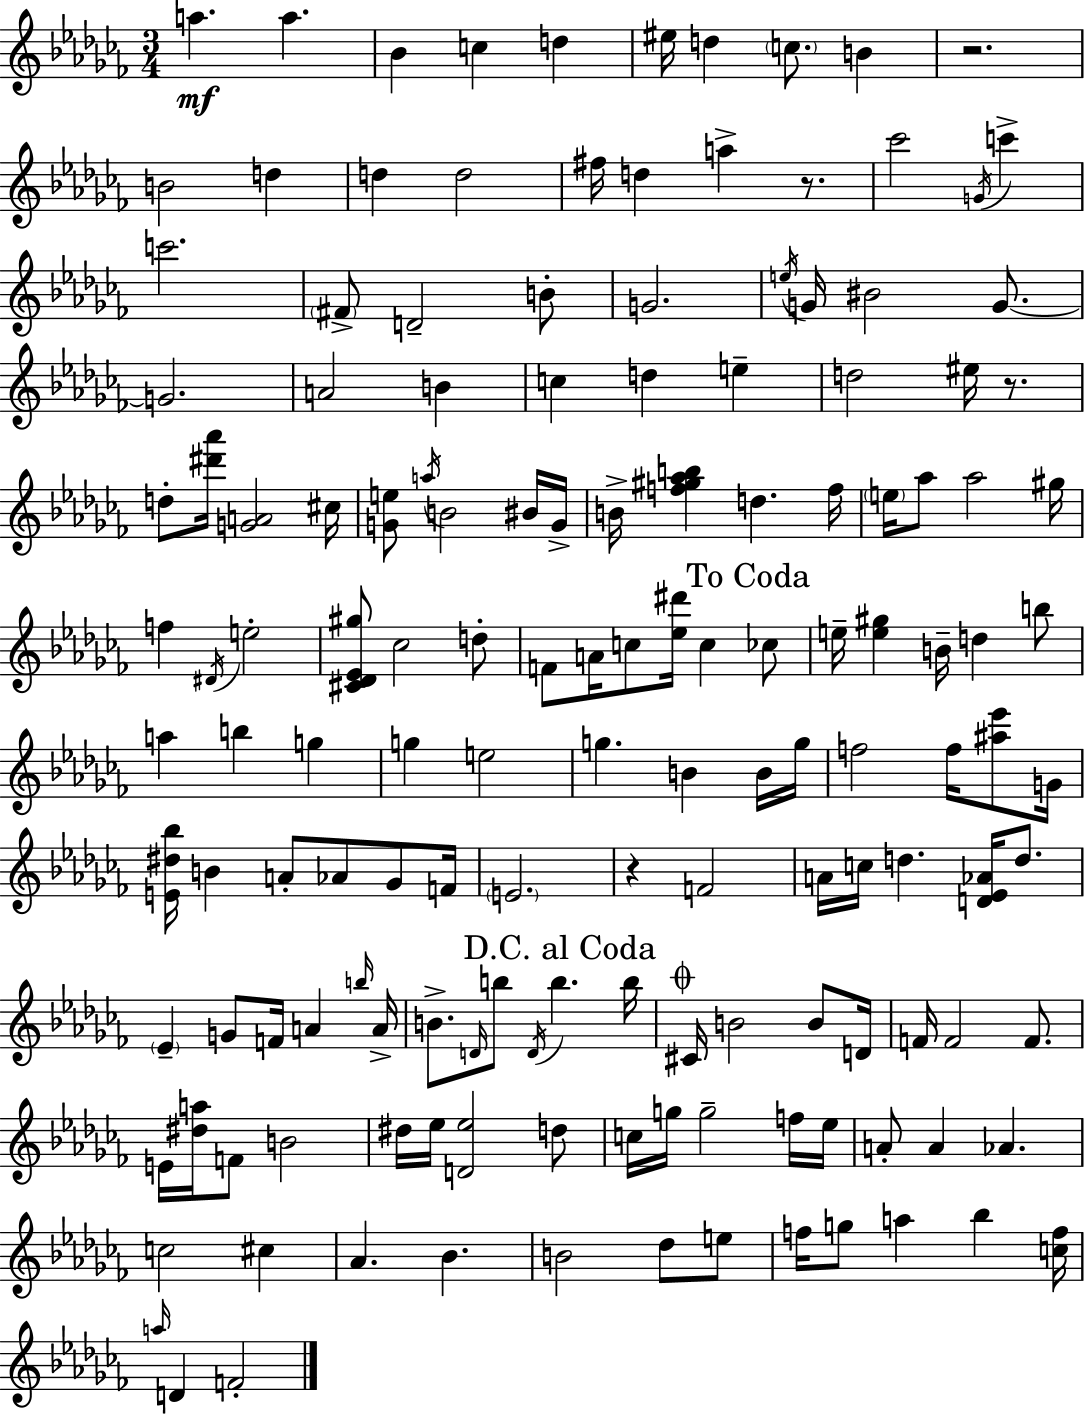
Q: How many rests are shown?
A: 4